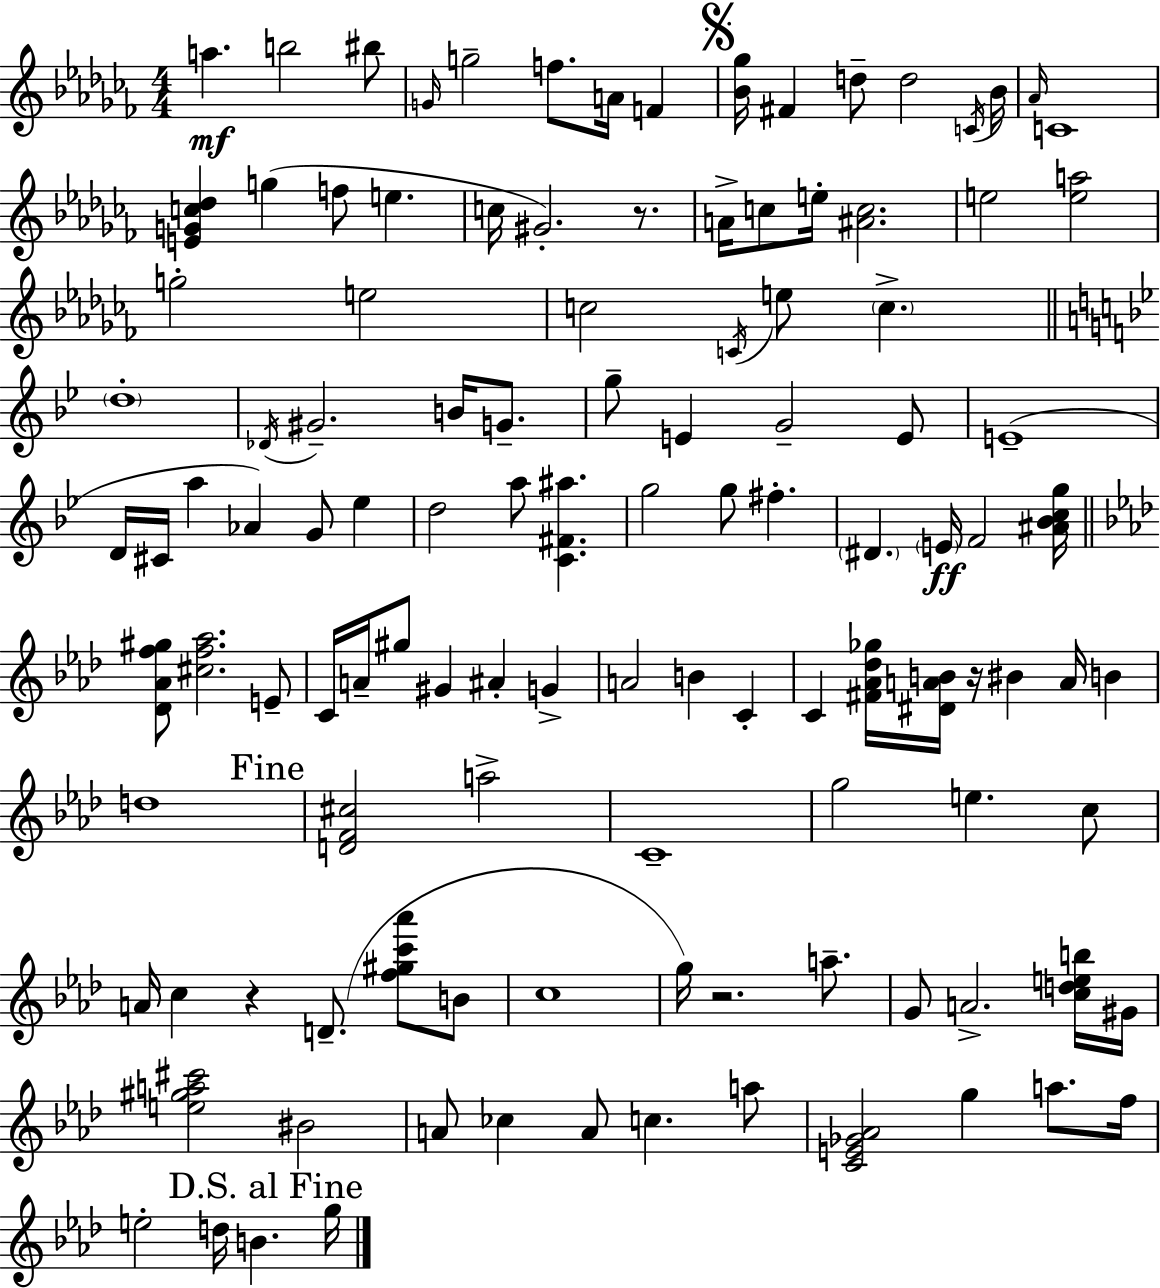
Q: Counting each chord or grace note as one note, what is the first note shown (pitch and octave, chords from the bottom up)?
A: A5